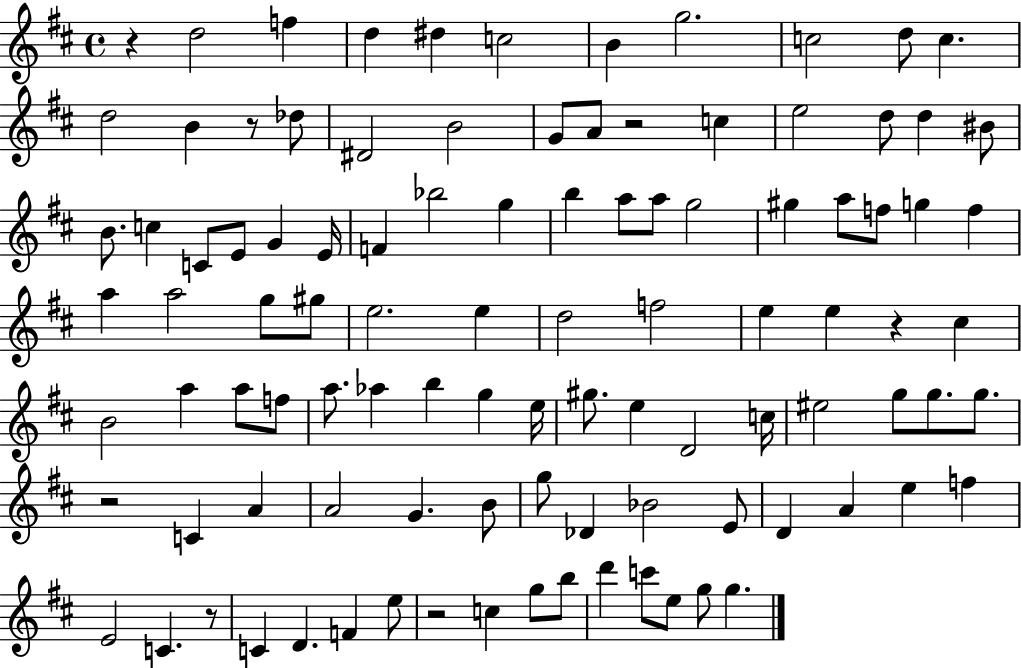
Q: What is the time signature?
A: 4/4